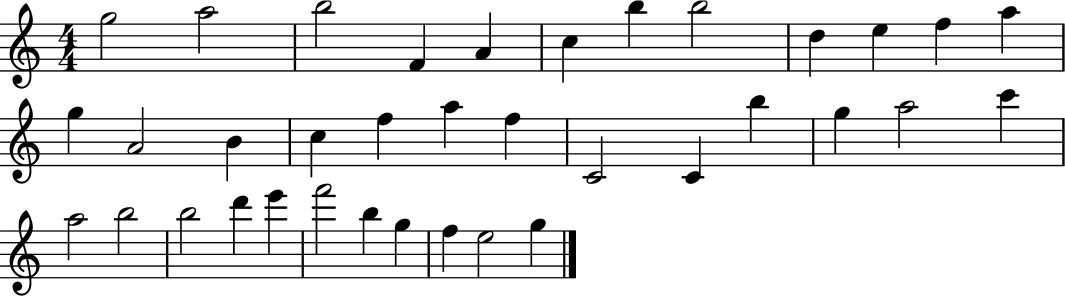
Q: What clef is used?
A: treble